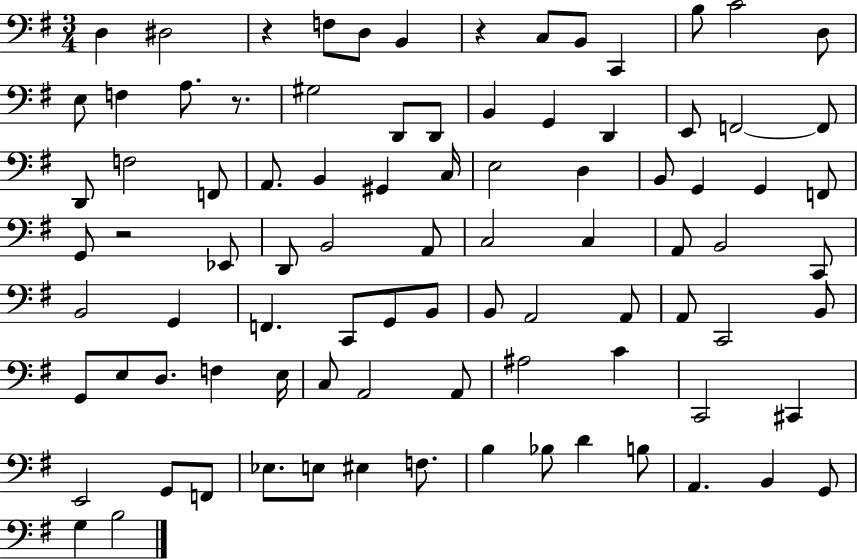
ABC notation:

X:1
T:
M:3/4
L:1/8
K:G clef=bass
D,2 ^D,4 | z2 =F, D, B,,2 | z2 C, B,, C,,2 | B, C4 D, |
E, =F,2 A,3/2 z3/2 | ^G,4 D,, D,, | B,,2 G,,2 D,,2 | E,, =F,,4- =F,, |
D,, =F,4 =F,, | A,,3/2 B,,2 ^G,,2 C,/2 | E,4 D,2 | B,, G,,2 G,,2 =F,, |
G,, z4 _E,, | D,, B,,4 A,, | C,4 C,2 | A,, B,,4 C,, |
B,,4 G,,2 | =F,,3 C,, G,, B,, | B,, A,,4 A,, | A,, C,,4 B,, |
G,, E, D,3/2 =F,2 E,/2 | C, A,,4 A,, | ^A,4 C2 | C,,4 ^C,,2 |
E,,4 G,, =F,, | _E,3/2 =E, ^E,2 =F,3/2 | B,2 _B, D2 =B, | A,,3 B,,2 G,, |
G,2 B,4 |]